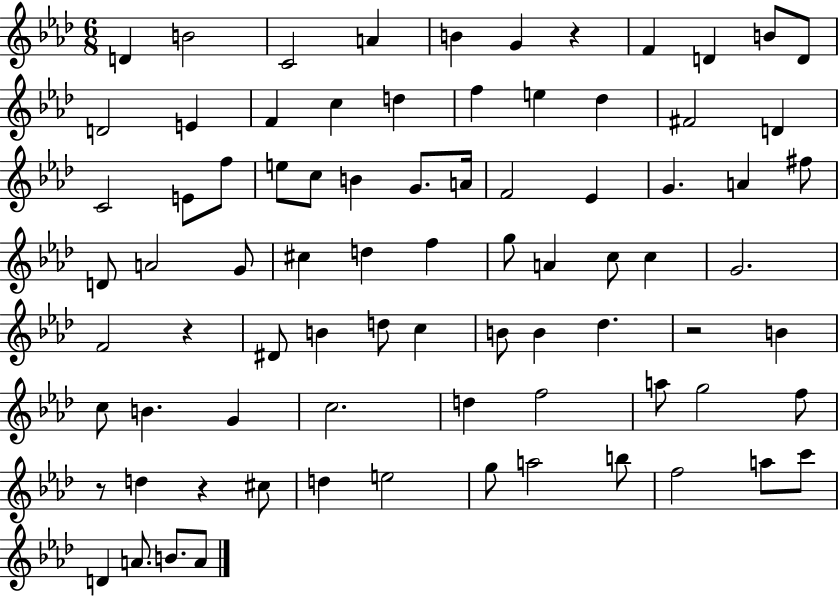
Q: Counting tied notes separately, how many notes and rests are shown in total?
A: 81